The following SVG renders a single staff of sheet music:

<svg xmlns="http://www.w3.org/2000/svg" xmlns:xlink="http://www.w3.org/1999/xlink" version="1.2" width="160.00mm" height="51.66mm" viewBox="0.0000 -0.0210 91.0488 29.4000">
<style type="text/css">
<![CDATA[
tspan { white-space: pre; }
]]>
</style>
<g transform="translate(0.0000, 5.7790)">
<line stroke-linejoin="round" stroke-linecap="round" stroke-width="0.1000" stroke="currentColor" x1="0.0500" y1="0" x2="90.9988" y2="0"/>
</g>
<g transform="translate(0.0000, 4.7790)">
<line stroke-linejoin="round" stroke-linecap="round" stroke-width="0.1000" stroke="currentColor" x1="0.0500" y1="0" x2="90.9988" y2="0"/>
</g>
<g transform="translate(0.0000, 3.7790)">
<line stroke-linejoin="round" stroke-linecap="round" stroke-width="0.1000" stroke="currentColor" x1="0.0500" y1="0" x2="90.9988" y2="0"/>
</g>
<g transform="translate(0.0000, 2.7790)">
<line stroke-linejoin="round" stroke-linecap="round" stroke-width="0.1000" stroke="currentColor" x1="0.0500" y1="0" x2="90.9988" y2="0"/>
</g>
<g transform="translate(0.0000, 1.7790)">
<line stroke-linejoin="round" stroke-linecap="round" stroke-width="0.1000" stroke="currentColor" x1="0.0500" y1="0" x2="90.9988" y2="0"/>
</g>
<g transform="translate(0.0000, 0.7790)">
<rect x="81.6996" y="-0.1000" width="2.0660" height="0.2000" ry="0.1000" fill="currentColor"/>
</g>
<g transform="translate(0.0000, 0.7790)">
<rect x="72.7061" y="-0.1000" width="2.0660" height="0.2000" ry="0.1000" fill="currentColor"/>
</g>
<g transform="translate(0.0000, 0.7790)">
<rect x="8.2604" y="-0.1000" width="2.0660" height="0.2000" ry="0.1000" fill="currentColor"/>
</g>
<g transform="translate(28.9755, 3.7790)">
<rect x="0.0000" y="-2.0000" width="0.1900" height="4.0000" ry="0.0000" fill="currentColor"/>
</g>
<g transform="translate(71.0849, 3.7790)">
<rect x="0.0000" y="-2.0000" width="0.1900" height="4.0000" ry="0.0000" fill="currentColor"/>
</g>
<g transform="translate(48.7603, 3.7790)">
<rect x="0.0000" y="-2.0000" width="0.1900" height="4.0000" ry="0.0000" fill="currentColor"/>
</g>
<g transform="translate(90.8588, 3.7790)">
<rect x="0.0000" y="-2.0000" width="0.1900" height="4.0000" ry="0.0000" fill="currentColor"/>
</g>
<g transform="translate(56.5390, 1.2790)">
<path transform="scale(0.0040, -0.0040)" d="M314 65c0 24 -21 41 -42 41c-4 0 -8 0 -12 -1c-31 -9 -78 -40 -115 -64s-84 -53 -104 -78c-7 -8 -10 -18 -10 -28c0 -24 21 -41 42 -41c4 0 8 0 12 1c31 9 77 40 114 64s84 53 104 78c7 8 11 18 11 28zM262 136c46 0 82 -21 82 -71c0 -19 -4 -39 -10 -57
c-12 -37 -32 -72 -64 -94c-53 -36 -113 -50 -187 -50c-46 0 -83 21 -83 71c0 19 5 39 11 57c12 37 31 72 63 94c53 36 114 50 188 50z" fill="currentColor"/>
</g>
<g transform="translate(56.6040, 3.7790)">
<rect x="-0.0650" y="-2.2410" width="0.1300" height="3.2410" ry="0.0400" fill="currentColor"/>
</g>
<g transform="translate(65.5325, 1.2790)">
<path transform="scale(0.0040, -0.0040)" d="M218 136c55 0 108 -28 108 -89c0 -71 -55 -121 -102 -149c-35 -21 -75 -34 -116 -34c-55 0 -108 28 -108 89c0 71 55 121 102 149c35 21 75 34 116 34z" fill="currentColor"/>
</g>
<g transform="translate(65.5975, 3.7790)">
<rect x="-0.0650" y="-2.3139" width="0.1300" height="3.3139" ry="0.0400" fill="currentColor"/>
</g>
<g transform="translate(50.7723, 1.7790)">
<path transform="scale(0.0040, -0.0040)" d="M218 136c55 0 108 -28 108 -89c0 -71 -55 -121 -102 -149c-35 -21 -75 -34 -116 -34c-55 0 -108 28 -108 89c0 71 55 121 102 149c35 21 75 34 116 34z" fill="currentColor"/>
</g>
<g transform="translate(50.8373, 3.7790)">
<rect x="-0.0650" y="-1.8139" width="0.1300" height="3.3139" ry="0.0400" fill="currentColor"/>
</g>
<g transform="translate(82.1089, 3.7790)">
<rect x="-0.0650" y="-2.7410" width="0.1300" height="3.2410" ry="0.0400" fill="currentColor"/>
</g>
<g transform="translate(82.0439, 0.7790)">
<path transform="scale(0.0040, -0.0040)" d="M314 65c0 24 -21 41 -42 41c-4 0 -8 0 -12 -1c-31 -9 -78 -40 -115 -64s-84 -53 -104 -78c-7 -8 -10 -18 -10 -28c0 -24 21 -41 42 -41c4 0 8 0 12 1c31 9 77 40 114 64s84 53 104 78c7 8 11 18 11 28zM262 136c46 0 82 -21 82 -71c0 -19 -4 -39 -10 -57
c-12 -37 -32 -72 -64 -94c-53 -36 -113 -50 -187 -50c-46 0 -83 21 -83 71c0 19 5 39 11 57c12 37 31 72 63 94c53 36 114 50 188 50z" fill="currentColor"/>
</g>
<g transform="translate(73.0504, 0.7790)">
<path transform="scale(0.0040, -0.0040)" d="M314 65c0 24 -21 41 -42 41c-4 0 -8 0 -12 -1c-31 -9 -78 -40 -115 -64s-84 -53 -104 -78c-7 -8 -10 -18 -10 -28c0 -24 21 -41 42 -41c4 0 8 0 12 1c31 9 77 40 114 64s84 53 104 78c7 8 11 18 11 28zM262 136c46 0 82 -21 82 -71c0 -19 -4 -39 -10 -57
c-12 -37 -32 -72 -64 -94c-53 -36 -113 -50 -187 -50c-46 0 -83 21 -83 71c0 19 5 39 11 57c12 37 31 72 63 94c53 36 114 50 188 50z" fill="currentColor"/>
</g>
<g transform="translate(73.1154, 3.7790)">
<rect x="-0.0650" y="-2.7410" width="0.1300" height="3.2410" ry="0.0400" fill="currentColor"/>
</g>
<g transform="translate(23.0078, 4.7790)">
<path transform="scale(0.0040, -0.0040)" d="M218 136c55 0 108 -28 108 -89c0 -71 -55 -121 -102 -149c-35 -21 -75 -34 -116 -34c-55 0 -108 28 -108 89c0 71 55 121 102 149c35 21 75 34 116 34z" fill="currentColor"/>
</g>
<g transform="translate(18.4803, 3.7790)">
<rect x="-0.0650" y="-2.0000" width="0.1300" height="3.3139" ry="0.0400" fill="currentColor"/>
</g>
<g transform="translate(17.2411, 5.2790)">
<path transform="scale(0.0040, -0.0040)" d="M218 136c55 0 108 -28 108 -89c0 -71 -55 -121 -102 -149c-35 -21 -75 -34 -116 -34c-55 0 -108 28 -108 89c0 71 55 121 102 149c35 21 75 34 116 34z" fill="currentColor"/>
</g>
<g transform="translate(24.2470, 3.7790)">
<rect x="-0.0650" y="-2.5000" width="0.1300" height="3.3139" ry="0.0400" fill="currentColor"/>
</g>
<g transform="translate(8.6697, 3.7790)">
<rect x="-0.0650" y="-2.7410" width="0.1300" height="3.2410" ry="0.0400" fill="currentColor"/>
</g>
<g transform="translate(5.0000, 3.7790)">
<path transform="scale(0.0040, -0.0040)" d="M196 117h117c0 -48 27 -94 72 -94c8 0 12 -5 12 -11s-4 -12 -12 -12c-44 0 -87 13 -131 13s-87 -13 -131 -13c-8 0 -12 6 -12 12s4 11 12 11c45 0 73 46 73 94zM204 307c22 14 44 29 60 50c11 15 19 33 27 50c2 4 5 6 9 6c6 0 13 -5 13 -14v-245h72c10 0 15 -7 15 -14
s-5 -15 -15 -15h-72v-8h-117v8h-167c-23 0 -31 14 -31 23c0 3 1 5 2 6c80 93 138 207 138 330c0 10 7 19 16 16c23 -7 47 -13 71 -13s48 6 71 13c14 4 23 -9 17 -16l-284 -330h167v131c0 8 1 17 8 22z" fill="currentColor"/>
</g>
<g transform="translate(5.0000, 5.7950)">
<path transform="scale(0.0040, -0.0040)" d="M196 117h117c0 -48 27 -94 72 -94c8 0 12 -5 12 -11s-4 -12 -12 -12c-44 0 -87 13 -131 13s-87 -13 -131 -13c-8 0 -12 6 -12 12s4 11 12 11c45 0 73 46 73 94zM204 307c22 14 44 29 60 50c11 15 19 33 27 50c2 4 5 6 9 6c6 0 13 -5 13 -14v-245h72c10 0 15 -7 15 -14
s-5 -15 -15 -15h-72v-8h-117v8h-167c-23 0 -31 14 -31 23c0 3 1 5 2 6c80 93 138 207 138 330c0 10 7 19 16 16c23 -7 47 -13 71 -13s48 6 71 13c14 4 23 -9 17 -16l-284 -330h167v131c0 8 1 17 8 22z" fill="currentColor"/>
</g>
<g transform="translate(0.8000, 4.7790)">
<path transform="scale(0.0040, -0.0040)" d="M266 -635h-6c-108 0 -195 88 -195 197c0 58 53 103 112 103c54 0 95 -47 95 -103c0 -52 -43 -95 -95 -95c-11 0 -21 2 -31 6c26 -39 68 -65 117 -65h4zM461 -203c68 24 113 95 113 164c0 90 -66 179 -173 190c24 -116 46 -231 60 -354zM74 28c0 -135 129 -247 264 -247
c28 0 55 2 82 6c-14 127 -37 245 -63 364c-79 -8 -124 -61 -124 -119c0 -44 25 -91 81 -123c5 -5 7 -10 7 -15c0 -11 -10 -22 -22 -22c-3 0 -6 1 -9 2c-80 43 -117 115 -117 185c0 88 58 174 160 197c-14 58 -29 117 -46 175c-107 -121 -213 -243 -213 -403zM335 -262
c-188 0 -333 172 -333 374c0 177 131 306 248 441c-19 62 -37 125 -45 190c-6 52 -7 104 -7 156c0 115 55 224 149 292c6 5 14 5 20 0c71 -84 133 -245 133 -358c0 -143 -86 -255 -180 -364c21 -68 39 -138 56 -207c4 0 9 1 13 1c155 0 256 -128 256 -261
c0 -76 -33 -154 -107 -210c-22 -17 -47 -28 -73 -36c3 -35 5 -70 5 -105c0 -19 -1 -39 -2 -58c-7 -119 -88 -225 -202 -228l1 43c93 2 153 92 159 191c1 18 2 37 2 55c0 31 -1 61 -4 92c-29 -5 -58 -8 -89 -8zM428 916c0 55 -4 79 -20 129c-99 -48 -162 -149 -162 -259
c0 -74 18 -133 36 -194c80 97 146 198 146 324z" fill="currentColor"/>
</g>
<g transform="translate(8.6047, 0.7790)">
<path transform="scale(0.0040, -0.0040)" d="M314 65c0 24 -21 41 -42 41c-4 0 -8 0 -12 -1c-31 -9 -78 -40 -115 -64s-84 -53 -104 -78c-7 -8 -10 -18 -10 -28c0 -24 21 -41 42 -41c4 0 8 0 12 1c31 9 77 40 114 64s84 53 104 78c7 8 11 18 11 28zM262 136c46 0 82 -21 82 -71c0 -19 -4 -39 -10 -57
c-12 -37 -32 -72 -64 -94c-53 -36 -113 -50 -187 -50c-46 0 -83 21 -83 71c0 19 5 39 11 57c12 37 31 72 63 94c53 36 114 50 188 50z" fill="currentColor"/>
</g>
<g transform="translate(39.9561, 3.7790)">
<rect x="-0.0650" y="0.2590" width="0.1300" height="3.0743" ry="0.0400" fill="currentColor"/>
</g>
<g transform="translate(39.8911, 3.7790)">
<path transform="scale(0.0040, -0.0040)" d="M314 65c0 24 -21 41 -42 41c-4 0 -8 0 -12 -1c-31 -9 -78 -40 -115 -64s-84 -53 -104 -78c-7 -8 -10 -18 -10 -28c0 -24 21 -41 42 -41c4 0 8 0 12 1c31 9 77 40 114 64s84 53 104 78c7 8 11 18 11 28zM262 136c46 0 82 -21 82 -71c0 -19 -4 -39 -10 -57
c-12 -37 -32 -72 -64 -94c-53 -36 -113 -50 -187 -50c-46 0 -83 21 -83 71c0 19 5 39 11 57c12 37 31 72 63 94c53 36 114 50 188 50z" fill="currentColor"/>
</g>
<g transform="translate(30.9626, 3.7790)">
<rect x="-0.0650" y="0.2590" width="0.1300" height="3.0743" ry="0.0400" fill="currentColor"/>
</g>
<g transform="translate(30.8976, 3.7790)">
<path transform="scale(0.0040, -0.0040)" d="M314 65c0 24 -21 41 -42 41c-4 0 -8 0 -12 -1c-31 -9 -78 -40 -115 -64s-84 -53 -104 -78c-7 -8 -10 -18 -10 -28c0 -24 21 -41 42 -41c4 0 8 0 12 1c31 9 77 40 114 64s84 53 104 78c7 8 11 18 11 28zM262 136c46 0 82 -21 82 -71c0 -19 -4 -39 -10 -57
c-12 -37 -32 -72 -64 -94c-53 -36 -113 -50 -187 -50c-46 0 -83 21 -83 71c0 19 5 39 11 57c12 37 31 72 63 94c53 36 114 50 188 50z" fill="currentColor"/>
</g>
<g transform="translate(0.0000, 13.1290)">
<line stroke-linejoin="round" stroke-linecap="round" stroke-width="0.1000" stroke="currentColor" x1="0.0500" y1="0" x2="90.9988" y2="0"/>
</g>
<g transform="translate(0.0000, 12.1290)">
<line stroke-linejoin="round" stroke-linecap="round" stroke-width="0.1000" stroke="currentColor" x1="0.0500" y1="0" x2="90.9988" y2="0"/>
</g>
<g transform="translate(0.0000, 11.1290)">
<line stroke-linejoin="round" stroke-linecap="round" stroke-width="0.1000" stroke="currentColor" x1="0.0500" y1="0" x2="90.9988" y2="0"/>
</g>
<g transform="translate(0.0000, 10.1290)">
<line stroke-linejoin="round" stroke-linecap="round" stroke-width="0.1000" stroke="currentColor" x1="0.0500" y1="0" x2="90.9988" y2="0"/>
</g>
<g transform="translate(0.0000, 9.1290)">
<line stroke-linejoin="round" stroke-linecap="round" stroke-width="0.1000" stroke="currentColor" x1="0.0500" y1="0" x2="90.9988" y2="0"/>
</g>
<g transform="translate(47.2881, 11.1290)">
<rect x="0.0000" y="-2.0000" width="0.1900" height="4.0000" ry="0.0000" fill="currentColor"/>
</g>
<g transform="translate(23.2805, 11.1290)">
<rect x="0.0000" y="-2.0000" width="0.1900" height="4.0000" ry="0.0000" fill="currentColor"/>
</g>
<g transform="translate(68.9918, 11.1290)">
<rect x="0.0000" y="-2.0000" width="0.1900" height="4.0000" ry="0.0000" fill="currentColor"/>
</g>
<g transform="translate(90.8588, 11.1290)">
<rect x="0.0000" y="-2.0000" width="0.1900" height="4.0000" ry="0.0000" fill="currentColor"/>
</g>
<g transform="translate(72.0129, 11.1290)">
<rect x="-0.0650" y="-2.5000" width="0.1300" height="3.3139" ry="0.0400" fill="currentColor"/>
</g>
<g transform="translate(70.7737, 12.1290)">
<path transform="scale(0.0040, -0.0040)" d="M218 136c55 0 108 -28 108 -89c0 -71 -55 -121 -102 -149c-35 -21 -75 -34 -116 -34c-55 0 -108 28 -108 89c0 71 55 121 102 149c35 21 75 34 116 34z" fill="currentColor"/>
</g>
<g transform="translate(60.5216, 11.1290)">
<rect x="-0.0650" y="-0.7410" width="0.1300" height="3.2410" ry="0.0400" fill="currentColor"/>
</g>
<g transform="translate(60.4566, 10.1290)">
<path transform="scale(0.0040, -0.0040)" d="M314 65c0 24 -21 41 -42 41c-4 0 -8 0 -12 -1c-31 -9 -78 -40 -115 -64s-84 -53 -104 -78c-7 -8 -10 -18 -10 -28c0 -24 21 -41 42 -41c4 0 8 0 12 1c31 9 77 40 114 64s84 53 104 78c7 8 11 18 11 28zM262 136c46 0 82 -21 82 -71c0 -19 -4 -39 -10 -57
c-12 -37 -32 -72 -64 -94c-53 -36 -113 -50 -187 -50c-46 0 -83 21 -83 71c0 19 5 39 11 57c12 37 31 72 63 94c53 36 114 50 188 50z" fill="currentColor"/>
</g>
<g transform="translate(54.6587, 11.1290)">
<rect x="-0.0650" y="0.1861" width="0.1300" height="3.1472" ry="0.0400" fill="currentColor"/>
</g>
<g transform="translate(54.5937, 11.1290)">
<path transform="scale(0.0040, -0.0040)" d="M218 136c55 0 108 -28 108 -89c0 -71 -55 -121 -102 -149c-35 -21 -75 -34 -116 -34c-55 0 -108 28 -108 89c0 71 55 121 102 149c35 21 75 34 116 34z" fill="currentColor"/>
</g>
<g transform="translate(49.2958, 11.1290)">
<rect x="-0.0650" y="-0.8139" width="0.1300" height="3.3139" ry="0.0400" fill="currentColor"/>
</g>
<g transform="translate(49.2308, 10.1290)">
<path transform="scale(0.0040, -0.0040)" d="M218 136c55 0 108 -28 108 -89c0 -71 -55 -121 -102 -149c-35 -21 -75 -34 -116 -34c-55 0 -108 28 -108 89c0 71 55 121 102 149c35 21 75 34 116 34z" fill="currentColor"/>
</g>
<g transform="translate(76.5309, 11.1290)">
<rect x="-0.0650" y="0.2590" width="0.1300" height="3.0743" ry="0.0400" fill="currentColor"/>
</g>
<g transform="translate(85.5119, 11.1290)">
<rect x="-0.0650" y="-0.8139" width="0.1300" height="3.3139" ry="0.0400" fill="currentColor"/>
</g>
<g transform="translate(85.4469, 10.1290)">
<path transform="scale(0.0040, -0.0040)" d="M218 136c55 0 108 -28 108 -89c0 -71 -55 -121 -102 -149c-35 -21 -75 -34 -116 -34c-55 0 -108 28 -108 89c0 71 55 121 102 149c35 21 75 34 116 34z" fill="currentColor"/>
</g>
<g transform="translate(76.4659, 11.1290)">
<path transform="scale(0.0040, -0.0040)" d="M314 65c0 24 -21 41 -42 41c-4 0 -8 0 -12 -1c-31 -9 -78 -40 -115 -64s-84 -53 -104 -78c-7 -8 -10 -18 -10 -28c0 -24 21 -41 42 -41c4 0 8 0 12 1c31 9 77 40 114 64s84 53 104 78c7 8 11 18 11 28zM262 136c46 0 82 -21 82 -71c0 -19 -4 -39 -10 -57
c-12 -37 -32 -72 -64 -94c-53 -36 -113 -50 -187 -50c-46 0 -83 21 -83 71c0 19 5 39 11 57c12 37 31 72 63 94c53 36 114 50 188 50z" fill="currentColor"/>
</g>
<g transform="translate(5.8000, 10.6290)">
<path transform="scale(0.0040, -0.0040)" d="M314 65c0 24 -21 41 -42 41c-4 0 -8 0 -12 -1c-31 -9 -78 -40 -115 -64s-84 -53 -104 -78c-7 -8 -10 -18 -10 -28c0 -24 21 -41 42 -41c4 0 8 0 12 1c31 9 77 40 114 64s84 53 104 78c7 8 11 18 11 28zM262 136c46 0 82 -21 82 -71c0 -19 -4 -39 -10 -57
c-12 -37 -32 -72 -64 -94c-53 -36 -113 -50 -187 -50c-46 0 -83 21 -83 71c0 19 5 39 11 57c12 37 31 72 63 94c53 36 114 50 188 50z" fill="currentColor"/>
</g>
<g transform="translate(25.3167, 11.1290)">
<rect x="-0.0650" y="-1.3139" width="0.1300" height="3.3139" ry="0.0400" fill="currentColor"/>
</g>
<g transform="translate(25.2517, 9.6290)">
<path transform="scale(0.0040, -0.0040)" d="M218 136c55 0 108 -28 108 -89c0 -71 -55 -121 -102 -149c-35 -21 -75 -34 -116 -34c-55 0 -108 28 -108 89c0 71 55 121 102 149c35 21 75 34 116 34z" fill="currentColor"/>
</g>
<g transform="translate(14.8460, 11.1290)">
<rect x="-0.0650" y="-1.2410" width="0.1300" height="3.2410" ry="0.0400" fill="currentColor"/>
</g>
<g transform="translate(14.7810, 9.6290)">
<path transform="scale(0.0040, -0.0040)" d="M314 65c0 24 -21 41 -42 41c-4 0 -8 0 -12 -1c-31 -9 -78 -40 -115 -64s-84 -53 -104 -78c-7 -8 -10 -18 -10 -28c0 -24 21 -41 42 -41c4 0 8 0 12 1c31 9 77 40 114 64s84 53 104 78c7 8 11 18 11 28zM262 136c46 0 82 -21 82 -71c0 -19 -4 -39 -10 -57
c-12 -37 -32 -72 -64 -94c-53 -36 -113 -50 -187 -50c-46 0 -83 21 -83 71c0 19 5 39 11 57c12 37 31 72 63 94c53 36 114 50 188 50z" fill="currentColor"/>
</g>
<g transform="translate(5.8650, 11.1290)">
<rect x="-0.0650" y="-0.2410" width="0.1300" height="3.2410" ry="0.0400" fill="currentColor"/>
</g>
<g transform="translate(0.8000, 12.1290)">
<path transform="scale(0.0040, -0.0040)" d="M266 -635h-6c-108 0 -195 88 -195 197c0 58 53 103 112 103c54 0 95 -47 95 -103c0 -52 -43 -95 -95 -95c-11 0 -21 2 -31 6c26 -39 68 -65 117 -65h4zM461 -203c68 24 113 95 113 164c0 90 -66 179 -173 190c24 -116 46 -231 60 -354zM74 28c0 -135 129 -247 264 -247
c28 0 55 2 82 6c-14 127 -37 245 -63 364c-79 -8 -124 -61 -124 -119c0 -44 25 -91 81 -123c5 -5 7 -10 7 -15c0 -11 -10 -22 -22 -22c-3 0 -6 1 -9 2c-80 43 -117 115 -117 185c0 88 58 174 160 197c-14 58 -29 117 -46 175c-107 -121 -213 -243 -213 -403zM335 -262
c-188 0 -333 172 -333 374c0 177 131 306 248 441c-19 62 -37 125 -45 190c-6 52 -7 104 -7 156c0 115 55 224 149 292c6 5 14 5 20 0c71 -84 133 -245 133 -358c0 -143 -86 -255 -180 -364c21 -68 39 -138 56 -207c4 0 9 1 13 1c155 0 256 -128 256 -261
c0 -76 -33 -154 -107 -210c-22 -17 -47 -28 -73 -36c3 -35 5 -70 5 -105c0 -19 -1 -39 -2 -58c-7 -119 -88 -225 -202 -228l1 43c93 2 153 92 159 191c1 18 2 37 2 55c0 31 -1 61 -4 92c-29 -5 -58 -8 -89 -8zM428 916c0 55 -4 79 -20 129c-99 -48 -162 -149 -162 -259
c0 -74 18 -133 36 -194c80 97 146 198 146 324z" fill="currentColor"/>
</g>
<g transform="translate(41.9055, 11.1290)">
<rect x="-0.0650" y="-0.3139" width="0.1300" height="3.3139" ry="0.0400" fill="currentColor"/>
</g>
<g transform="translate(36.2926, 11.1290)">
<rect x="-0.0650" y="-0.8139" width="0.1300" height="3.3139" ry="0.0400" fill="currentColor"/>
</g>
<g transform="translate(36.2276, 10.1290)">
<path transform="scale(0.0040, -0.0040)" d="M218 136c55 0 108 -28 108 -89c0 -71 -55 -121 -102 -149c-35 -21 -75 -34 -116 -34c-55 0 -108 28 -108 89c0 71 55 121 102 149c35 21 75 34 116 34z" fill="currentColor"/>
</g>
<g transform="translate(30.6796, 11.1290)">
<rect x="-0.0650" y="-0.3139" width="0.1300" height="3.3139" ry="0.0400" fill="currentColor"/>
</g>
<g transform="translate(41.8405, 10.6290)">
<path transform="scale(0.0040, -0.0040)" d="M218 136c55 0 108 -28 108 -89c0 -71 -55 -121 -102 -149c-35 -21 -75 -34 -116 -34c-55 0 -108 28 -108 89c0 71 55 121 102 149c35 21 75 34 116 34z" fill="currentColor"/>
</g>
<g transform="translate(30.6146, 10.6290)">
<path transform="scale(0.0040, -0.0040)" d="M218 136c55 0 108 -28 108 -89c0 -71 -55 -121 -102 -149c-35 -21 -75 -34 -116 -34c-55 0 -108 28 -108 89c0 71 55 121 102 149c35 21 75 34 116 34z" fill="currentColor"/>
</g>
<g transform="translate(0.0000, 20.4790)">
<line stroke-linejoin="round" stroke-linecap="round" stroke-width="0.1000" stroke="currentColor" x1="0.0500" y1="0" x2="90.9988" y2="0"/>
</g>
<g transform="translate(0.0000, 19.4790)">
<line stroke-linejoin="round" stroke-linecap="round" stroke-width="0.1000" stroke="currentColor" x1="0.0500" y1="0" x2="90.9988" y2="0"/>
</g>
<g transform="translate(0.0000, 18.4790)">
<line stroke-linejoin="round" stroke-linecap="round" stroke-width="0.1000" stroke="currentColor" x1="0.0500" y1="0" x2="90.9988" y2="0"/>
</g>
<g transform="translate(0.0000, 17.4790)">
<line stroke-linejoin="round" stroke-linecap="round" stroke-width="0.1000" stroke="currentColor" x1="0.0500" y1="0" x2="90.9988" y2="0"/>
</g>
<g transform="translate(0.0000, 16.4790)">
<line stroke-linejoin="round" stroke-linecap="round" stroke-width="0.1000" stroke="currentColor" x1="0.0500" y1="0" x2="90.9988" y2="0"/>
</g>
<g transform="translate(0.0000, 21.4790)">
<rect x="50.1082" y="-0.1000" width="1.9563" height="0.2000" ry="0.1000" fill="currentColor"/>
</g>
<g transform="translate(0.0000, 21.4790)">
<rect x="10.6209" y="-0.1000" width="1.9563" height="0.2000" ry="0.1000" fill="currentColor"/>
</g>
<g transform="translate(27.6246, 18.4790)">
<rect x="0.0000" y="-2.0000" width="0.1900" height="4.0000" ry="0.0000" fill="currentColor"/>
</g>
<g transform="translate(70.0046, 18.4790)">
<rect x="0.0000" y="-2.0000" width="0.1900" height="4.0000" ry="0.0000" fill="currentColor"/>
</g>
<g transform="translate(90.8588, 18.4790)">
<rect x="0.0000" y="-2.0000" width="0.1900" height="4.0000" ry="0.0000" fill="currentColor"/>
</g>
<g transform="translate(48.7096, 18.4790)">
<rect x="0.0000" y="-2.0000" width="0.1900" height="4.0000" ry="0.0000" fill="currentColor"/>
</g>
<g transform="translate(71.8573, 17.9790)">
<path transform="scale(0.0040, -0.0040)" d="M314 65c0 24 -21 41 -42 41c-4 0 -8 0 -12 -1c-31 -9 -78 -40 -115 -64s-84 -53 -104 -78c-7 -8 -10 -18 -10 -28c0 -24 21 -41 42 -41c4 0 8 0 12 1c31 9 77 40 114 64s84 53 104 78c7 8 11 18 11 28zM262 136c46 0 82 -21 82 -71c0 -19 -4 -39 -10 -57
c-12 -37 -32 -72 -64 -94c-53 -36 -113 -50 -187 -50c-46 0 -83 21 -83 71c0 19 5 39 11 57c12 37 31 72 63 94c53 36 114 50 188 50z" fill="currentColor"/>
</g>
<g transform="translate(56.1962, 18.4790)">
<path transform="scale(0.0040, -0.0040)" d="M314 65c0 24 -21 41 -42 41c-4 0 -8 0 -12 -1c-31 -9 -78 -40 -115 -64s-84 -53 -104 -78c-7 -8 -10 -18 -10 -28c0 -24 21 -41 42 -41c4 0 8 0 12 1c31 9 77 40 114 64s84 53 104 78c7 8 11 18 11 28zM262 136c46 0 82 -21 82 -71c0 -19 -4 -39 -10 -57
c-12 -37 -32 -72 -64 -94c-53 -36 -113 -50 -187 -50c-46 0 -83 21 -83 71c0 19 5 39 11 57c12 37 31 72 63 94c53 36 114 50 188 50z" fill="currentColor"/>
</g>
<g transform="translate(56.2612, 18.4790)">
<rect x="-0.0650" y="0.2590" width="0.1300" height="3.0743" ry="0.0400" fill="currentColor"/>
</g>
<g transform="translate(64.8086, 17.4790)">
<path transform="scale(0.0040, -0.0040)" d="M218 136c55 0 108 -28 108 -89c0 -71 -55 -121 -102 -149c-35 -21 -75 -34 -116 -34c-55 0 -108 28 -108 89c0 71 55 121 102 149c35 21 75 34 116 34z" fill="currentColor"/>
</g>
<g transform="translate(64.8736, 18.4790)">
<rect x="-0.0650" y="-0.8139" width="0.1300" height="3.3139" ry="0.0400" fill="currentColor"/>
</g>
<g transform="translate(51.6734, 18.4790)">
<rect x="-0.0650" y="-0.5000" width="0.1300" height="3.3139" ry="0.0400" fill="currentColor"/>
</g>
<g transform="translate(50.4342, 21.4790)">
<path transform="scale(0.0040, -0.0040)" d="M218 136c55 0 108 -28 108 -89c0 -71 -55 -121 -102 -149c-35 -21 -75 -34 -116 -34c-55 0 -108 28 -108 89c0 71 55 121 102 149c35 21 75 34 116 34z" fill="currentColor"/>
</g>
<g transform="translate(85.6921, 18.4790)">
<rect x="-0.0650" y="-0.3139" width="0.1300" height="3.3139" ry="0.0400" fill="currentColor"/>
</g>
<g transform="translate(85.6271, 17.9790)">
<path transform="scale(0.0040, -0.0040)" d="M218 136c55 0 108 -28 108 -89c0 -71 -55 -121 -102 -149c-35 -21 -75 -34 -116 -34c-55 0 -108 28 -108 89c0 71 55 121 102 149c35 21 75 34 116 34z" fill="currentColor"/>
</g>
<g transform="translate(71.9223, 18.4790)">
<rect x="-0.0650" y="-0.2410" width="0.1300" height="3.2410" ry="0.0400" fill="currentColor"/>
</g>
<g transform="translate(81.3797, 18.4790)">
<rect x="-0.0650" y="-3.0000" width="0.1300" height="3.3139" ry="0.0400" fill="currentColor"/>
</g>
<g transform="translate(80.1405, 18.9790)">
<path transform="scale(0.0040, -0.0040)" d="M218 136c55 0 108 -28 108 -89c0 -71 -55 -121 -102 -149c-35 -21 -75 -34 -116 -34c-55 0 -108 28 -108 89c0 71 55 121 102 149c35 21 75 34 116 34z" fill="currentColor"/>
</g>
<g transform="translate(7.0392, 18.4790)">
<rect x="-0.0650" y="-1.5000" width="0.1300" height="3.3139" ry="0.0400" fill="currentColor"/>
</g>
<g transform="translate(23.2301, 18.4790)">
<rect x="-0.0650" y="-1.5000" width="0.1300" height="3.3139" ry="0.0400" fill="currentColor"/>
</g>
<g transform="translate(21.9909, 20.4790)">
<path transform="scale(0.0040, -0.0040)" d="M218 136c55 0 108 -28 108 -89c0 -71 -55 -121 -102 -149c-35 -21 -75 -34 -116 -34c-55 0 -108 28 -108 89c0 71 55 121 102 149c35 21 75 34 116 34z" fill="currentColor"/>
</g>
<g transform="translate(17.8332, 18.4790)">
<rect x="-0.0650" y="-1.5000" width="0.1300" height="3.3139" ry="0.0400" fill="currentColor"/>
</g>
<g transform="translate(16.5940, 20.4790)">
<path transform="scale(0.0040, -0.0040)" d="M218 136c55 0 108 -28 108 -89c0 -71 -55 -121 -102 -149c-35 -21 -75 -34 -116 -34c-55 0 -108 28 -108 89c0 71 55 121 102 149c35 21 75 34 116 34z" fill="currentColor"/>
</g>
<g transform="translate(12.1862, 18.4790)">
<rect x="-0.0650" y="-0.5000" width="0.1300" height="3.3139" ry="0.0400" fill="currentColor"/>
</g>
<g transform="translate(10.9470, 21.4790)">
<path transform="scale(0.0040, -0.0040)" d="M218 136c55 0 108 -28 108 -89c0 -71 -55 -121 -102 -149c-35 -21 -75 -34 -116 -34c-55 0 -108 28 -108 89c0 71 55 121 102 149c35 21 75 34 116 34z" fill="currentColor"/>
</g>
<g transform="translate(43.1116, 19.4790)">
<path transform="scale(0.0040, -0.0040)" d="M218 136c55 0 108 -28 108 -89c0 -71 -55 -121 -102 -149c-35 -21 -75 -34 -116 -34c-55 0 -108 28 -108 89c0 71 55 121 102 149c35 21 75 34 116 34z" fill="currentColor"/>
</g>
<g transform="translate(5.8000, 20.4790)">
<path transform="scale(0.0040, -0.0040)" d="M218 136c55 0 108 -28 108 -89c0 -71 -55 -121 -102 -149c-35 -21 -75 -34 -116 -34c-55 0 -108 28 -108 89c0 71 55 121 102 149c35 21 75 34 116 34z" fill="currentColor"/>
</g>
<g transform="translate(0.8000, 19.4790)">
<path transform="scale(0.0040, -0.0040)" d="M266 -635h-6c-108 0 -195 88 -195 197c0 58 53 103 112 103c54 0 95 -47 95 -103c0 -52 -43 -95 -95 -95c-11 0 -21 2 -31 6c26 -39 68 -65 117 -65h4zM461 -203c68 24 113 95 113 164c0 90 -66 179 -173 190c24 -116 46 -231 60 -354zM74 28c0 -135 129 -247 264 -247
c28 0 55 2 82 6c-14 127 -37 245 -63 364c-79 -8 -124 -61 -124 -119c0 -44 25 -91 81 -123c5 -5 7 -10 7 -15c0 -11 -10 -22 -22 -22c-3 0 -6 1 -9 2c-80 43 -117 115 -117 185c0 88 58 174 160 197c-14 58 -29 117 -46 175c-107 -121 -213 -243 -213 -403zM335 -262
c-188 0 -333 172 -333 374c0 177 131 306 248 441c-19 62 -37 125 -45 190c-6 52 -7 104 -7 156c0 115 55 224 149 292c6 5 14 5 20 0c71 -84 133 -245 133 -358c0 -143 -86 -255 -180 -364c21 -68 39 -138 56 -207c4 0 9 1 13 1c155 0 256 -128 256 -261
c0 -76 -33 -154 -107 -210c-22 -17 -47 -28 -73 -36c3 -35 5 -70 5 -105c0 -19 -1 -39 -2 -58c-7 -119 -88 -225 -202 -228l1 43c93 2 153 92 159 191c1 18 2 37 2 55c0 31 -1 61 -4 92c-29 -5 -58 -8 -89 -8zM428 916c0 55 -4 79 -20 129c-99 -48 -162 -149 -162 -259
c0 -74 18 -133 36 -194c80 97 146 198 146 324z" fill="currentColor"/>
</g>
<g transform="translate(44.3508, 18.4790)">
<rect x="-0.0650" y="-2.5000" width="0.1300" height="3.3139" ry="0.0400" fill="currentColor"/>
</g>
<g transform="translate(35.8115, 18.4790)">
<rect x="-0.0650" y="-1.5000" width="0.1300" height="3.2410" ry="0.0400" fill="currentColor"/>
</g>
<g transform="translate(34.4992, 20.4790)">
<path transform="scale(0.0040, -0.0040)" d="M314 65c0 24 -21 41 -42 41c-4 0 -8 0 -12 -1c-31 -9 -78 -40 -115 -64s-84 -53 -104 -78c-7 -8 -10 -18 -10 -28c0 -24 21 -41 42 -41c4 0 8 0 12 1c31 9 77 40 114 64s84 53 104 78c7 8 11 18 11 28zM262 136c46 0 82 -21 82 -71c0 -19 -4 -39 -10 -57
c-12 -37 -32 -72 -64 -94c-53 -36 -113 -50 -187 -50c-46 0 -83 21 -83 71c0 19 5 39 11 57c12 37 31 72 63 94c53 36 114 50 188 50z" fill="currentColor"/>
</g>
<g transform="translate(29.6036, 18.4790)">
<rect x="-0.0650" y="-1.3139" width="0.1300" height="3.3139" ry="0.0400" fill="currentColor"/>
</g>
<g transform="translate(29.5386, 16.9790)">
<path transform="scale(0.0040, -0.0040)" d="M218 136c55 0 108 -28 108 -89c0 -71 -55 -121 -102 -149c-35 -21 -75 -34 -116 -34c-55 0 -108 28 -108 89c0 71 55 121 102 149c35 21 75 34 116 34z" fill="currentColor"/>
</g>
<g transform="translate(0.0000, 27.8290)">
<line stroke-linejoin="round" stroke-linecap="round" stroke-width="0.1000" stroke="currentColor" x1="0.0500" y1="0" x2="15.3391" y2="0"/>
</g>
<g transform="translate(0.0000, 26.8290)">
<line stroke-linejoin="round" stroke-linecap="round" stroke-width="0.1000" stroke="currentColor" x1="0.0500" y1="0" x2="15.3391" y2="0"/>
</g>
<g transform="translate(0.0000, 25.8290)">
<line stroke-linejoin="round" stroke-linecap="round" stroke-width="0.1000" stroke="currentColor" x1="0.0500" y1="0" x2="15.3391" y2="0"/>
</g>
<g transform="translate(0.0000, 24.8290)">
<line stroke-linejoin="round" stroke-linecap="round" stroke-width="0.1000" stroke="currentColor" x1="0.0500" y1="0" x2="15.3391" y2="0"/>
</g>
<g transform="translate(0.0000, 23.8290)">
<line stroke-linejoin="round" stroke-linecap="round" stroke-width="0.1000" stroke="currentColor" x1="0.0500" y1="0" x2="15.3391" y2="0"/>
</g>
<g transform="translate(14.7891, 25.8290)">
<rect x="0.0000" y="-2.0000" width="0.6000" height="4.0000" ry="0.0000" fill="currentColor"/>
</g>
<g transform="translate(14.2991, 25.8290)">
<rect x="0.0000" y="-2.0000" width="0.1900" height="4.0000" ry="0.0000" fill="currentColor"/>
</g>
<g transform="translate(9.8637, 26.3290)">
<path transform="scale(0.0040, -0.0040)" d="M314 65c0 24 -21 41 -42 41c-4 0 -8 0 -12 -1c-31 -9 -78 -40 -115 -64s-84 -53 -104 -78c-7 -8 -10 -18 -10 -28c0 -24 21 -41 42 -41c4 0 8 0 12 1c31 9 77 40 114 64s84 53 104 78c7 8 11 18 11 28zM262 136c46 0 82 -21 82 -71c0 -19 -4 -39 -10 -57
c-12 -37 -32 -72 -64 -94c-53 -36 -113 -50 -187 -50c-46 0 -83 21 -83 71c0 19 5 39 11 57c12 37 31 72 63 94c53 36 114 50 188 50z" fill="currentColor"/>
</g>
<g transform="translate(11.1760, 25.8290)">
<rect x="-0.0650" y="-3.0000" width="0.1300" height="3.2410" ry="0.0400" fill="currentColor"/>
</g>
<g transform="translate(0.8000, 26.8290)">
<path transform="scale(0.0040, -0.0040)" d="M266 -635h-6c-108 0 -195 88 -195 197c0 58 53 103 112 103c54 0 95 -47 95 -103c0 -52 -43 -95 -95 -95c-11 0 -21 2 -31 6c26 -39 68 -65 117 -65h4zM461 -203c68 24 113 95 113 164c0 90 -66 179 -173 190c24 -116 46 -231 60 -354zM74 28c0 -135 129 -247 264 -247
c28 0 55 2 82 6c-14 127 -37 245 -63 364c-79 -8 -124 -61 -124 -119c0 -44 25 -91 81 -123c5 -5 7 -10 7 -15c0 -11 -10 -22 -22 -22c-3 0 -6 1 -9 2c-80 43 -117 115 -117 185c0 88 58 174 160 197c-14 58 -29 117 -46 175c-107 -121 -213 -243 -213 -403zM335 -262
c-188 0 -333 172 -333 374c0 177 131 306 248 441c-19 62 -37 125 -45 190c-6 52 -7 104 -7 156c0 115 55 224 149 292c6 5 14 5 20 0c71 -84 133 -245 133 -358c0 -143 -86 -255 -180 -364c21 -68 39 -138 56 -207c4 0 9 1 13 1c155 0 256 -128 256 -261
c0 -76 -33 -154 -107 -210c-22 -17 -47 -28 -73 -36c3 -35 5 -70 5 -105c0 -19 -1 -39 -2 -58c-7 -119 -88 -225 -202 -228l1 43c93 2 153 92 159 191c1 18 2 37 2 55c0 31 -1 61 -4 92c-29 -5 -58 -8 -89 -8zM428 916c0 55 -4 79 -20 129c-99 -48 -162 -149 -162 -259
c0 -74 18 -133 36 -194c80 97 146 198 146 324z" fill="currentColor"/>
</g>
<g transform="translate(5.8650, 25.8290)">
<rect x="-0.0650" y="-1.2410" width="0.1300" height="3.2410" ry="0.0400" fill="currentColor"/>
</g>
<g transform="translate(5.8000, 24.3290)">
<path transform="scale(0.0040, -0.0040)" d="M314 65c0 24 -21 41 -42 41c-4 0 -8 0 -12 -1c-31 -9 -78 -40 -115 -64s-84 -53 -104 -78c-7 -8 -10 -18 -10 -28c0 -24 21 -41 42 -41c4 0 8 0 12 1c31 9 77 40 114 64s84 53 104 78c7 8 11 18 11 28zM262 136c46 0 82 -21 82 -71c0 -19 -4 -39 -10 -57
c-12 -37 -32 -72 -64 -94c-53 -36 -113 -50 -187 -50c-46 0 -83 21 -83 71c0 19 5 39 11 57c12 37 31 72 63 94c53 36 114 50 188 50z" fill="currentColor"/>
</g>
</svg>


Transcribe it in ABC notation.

X:1
T:
M:4/4
L:1/8
K:C
a4 F2 G2 | B4 B4 | f2 g4 g2 | a4 a4 |
c4 e4 | e2 c2 d2 c2 | d2 B2 d4 | G2 B4 d2 |
E2 C2 E2 E2 | e2 E4 G2 | C2 B4 d2 | c4 A2 c2 |
e4 A4 |]